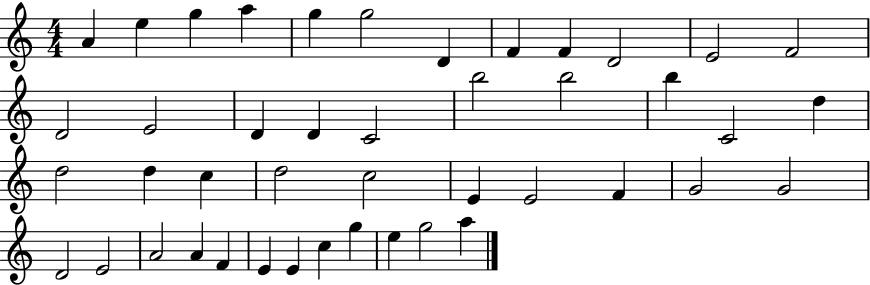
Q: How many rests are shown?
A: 0